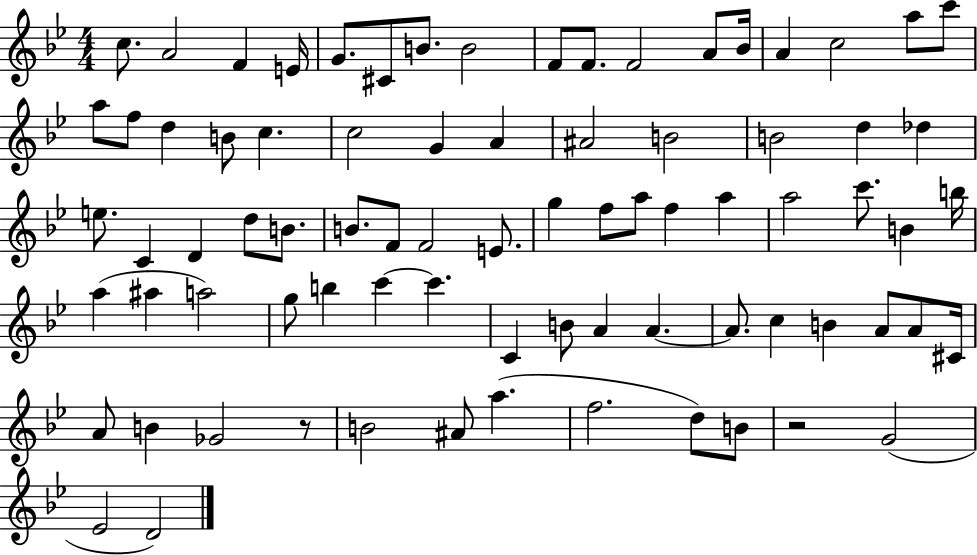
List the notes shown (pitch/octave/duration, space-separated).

C5/e. A4/h F4/q E4/s G4/e. C#4/e B4/e. B4/h F4/e F4/e. F4/h A4/e Bb4/s A4/q C5/h A5/e C6/e A5/e F5/e D5/q B4/e C5/q. C5/h G4/q A4/q A#4/h B4/h B4/h D5/q Db5/q E5/e. C4/q D4/q D5/e B4/e. B4/e. F4/e F4/h E4/e. G5/q F5/e A5/e F5/q A5/q A5/h C6/e. B4/q B5/s A5/q A#5/q A5/h G5/e B5/q C6/q C6/q. C4/q B4/e A4/q A4/q. A4/e. C5/q B4/q A4/e A4/e C#4/s A4/e B4/q Gb4/h R/e B4/h A#4/e A5/q. F5/h. D5/e B4/e R/h G4/h Eb4/h D4/h